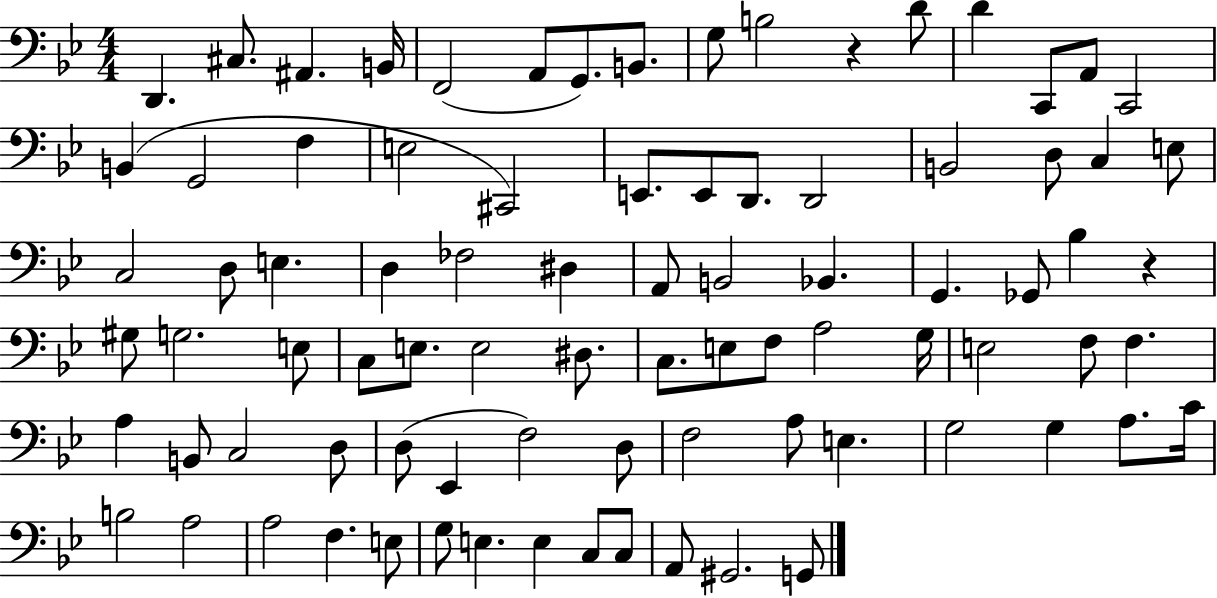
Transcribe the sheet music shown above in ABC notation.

X:1
T:
M:4/4
L:1/8
K:Bb clef=bass
D,,3 ^C,3/2 ^A,,3 =B,,/2 | (F,,4 A,, G,,3/2) =B,,3/2 | G, =B,4 z2 D | D2 C,, A,, C,,4 |
(=B,,2 G,,4 F,2 | =E,4 ^C,,4) | =E,,3/2 =E,, D,,3/2 D,,4 | =B,,4 D, C,2 =E, |
C,4 D, =E,3 | D,2 _F,4 ^D,2 | A,, =B,,4 _B,,3 | G,,3 _G,, B,2 z2 |
^G, =G,6 =E, | C, =E,3/2 =E,4 ^D,3/2 | C,3/2 =E, F, A,4 G,/2 | =E,4 F, F,3 |
A,2 =B,, C,4 D, | (D, E,,2 F,4) D, | F,4 A, =E,3 | G,4 G,2 A,3/2 C/2 |
=B,4 A,4 | A,4 F,3 =E, | G, =E,3 =E,2 C, C, | A,, ^G,,6 =G,, |]